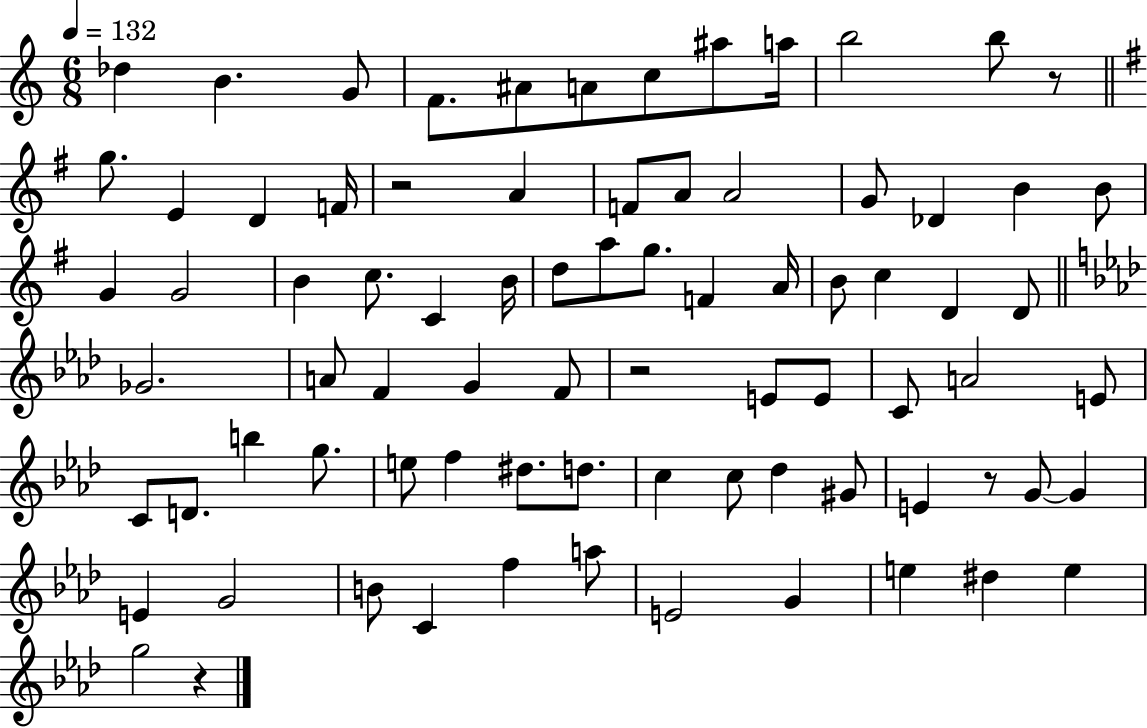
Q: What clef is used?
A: treble